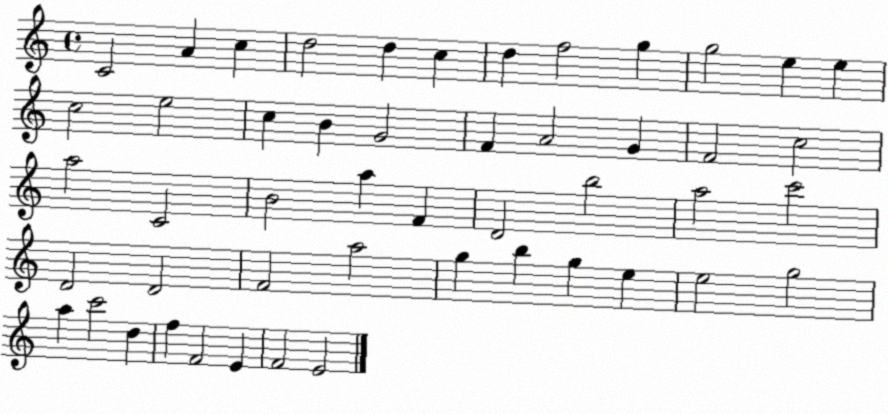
X:1
T:
M:C
L:1/8
K:C
C4 A2 c2 | d4 d2 c2 | d2 f4 g2 | g4 e2 e2 |
c4 e4 | c2 B2 G4 | F2 A4 G2 | F4 c4 |
a4 C4 | B4 a2 F2 | D4 b4 | a4 c'4 |
D4 D4 | F4 a4 | g2 b2 g2 e2 | e4 g4 |
a2 c'4 d2 | f2 F4 E2 | F4 E4 |]